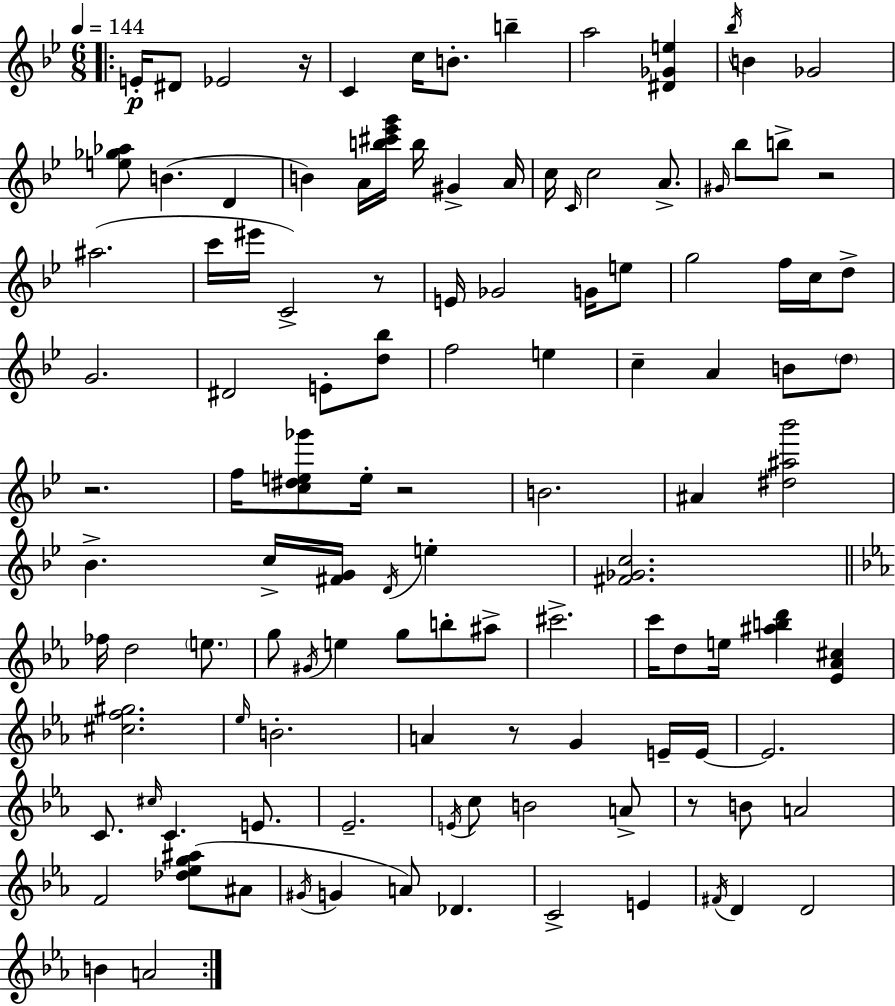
E4/s D#4/e Eb4/h R/s C4/q C5/s B4/e. B5/q A5/h [D#4,Gb4,E5]/q {Bb5/s} B4/q Gb4/h [E5,Gb5,Ab5]/e B4/q. D4/q B4/q A4/s [B5,C#6,Eb6,G6]/s B5/s G#4/q A4/s C5/s {C4/s} C5/h A4/e. {G#4/s} Bb5/e B5/e R/h A#5/h. C6/s E#6/s C4/h R/e E4/s Gb4/h G4/s E5/e G5/h F5/s C5/s D5/e G4/h. D#4/h E4/e [D5,Bb5]/e F5/h E5/q C5/q A4/q B4/e D5/e R/h. F5/s [C5,D#5,E5,Gb6]/e E5/s R/h B4/h. A#4/q [D#5,A#5,Bb6]/h Bb4/q. C5/s [F#4,G4]/s {D4/s} E5/q [F#4,Gb4,C5]/h. Fb5/s D5/h E5/e. G5/e {G#4/s} E5/q G5/e B5/e A#5/e C#6/h. C6/s D5/e E5/s [A#5,B5,D6]/q [Eb4,Ab4,C#5]/q [C#5,F5,G#5]/h. {Eb5/s} B4/h. A4/q R/e G4/q E4/s E4/s E4/h. C4/e. {C#5/s} C4/q. E4/e. Eb4/h. {E4/s} C5/e B4/h A4/e R/e B4/e A4/h F4/h [Db5,Eb5,G5,A#5]/e A#4/e {G#4/s} G4/q A4/e Db4/q. C4/h E4/q {F#4/s} D4/q D4/h B4/q A4/h